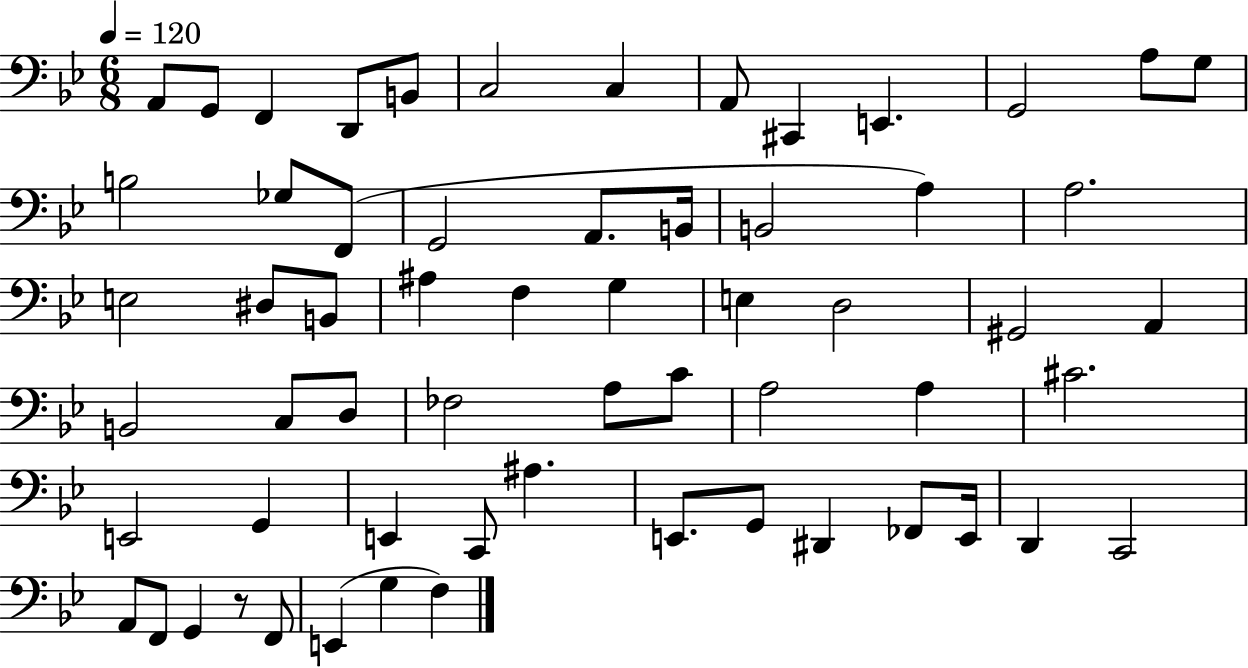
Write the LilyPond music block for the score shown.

{
  \clef bass
  \numericTimeSignature
  \time 6/8
  \key bes \major
  \tempo 4 = 120
  a,8 g,8 f,4 d,8 b,8 | c2 c4 | a,8 cis,4 e,4. | g,2 a8 g8 | \break b2 ges8 f,8( | g,2 a,8. b,16 | b,2 a4) | a2. | \break e2 dis8 b,8 | ais4 f4 g4 | e4 d2 | gis,2 a,4 | \break b,2 c8 d8 | fes2 a8 c'8 | a2 a4 | cis'2. | \break e,2 g,4 | e,4 c,8 ais4. | e,8. g,8 dis,4 fes,8 e,16 | d,4 c,2 | \break a,8 f,8 g,4 r8 f,8 | e,4( g4 f4) | \bar "|."
}